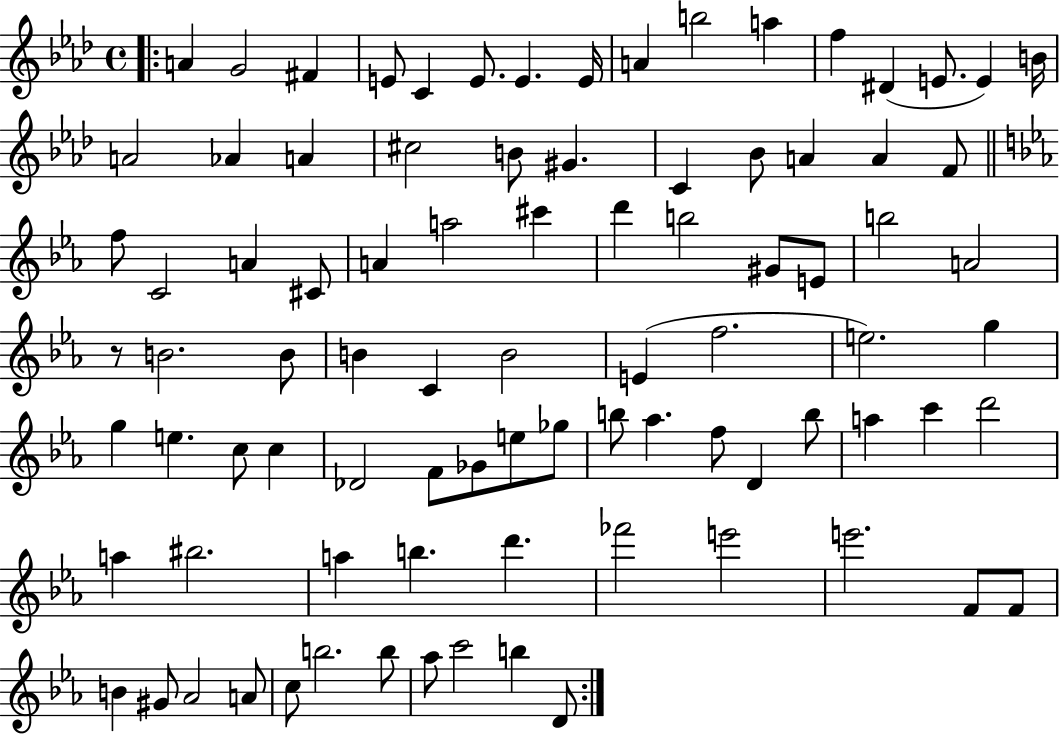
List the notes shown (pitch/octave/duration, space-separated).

A4/q G4/h F#4/q E4/e C4/q E4/e. E4/q. E4/s A4/q B5/h A5/q F5/q D#4/q E4/e. E4/q B4/s A4/h Ab4/q A4/q C#5/h B4/e G#4/q. C4/q Bb4/e A4/q A4/q F4/e F5/e C4/h A4/q C#4/e A4/q A5/h C#6/q D6/q B5/h G#4/e E4/e B5/h A4/h R/e B4/h. B4/e B4/q C4/q B4/h E4/q F5/h. E5/h. G5/q G5/q E5/q. C5/e C5/q Db4/h F4/e Gb4/e E5/e Gb5/e B5/e Ab5/q. F5/e D4/q B5/e A5/q C6/q D6/h A5/q B#5/h. A5/q B5/q. D6/q. Fb6/h E6/h E6/h. F4/e F4/e B4/q G#4/e Ab4/h A4/e C5/e B5/h. B5/e Ab5/e C6/h B5/q D4/e